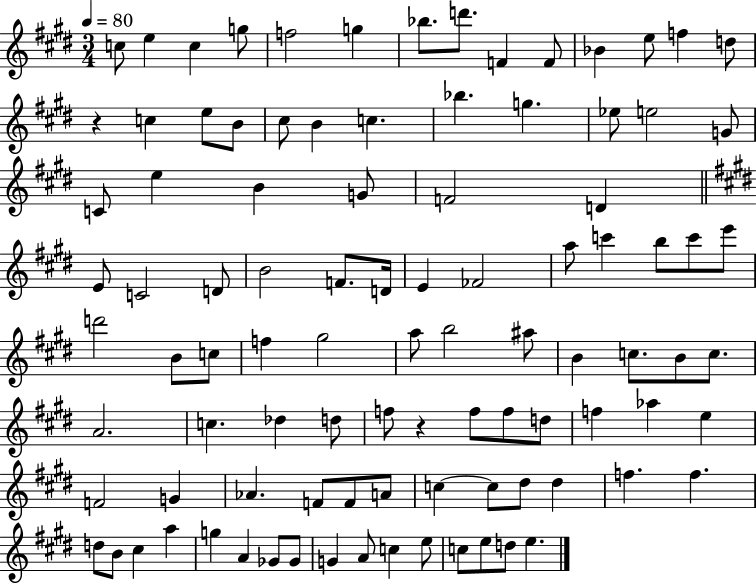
{
  \clef treble
  \numericTimeSignature
  \time 3/4
  \key e \major
  \tempo 4 = 80
  c''8 e''4 c''4 g''8 | f''2 g''4 | bes''8. d'''8. f'4 f'8 | bes'4 e''8 f''4 d''8 | \break r4 c''4 e''8 b'8 | cis''8 b'4 c''4. | bes''4. g''4. | ees''8 e''2 g'8 | \break c'8 e''4 b'4 g'8 | f'2 d'4 | \bar "||" \break \key e \major e'8 c'2 d'8 | b'2 f'8. d'16 | e'4 fes'2 | a''8 c'''4 b''8 c'''8 e'''8 | \break d'''2 b'8 c''8 | f''4 gis''2 | a''8 b''2 ais''8 | b'4 c''8. b'8 c''8. | \break a'2. | c''4. des''4 d''8 | f''8 r4 f''8 f''8 d''8 | f''4 aes''4 e''4 | \break f'2 g'4 | aes'4. f'8 f'8 a'8 | c''4~ c''8 dis''8 dis''4 | f''4. f''4. | \break d''8 b'8 cis''4 a''4 | g''4 a'4 ges'8 ges'8 | g'4 a'8 c''4 e''8 | c''8 e''8 d''8 e''4. | \break \bar "|."
}